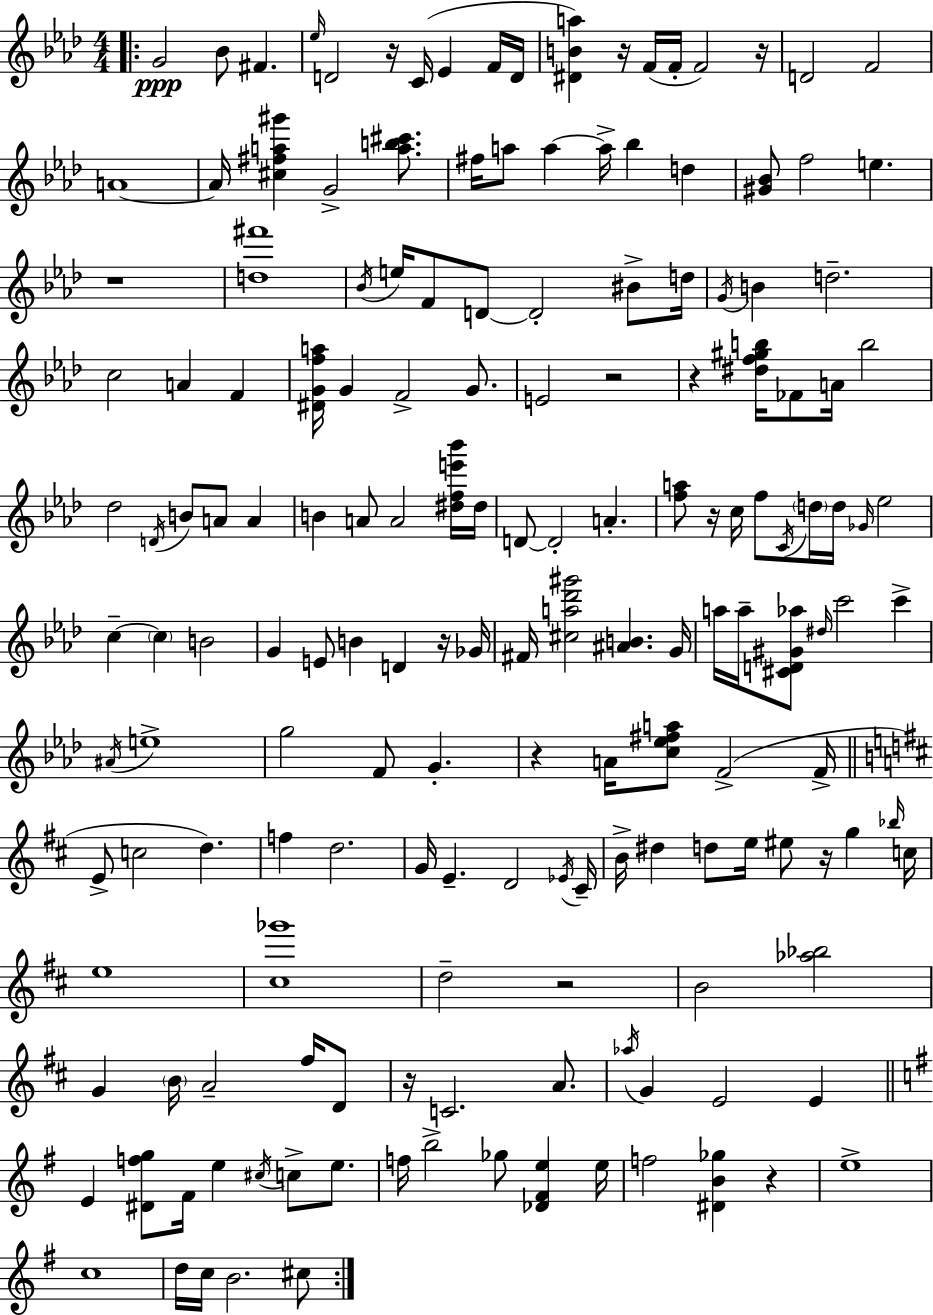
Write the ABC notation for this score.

X:1
T:
M:4/4
L:1/8
K:Ab
|: !ppp!G4 B ^F3 | {e/2} =D4 z/2 (C/2 E2 F/2 =D/2 | [^D=B=a]2) z/2 (F/2 .F/2 F4) z/2 | =D4 F4 |
=A8- | =A/2 [^c^f=a^g']2 !accent!=G4 [=a=b^c']3/2 | ^f/2 =a =a2- !accent!=a/2 b2 =d2 | [^GB] f4 =e3 |
z8 | [=d^f']8 | {/B/2} =e/2 F =D- .=D4 !accent!^B =d/2 | {/G/2} =B2 !tenuto!=d6 |
c4 =A2 F2 | [^DGf=a]/2 G2 !accent!F4 G3/2 | =E4 z4 | z2 [^df^g=b]/2 _F =A/2 =b4 |
d4 {/=D/2} =B =A =A2 | =B2 =A =A4 [^df=e'_b']/2 ^d/2 | =D- .=D4 .=A3 | [f=a] z/2 c/2 f {/C/2} =d/2 =d/2 {_G/2} e4 |
!tenuto!c2- c2 =B4 | G2 =E =B2 =D2 z/2 _G/2 | ^F/2 [^c=ad'^g']4 [^A=B]3 =G/2 | =a/2 !tenuto!=a/2 [^C=D^G_a] {^d/2} =c'4 !accent!=c'2 |
{/^A/2} !accent!=e8 | g4 F .G3 | z2 =A/2 [ce^f=a] (!accent!=F4 !accent!=F/2 ||
K:Bm
!accent!E =c4 d3) | =f2 d6 | G/2 !tenuto!E3 D4 {/_E/2} !tenuto!C/2 | !accent!B/2 ^d2 =d e/2 ^e z/2 g2 {_b/2} =c/2 |
e8 | [c_g']8 | !tenuto!d4 z4 | B4 [_a_b]4 |
G2 B/2 !tenuto!A4 f/2 D | z/2 =C6 A3/2 | {/_a/2} G2 E4 E2 ||
K:G
E2 [^D=fg] ^F/2 e2 {/^c/2} !accent!=c e3/2 | =f/2 !accent!b4 _g [_D^Fe]2 e/2 | =f4 [^DB_g]2 z2 | !accent!e8 |
c8 | d/2 c/2 B6 ^c :|